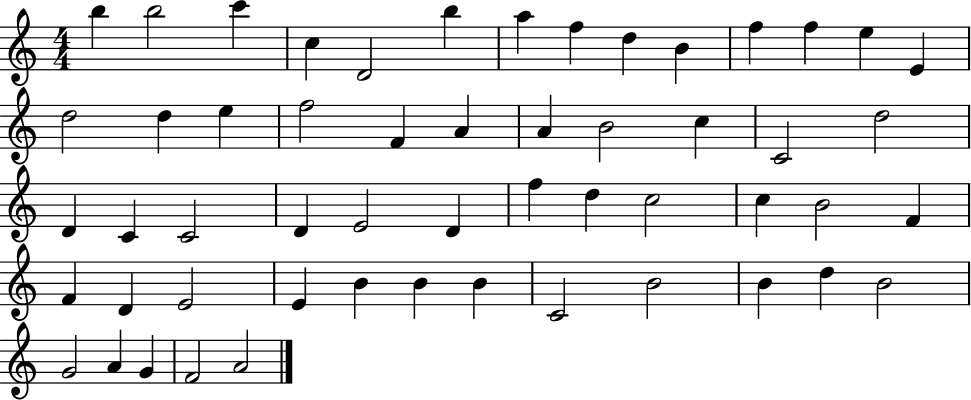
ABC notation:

X:1
T:
M:4/4
L:1/8
K:C
b2 b4 c'2 | c2 D4 b2 | a2 f2 d2 B2 | f2 f2 e2 E2 |
d4 d2 e2 | f4 F2 A2 | A2 B4 c2 | C4 d4 |
D2 C2 C4 | D2 E4 D2 | f2 d2 c4 | c2 B4 F2 |
F2 D2 E4 | E2 B2 B2 B2 | C4 B4 | B2 d2 B4 |
G4 A2 G2 | F4 A4 |]